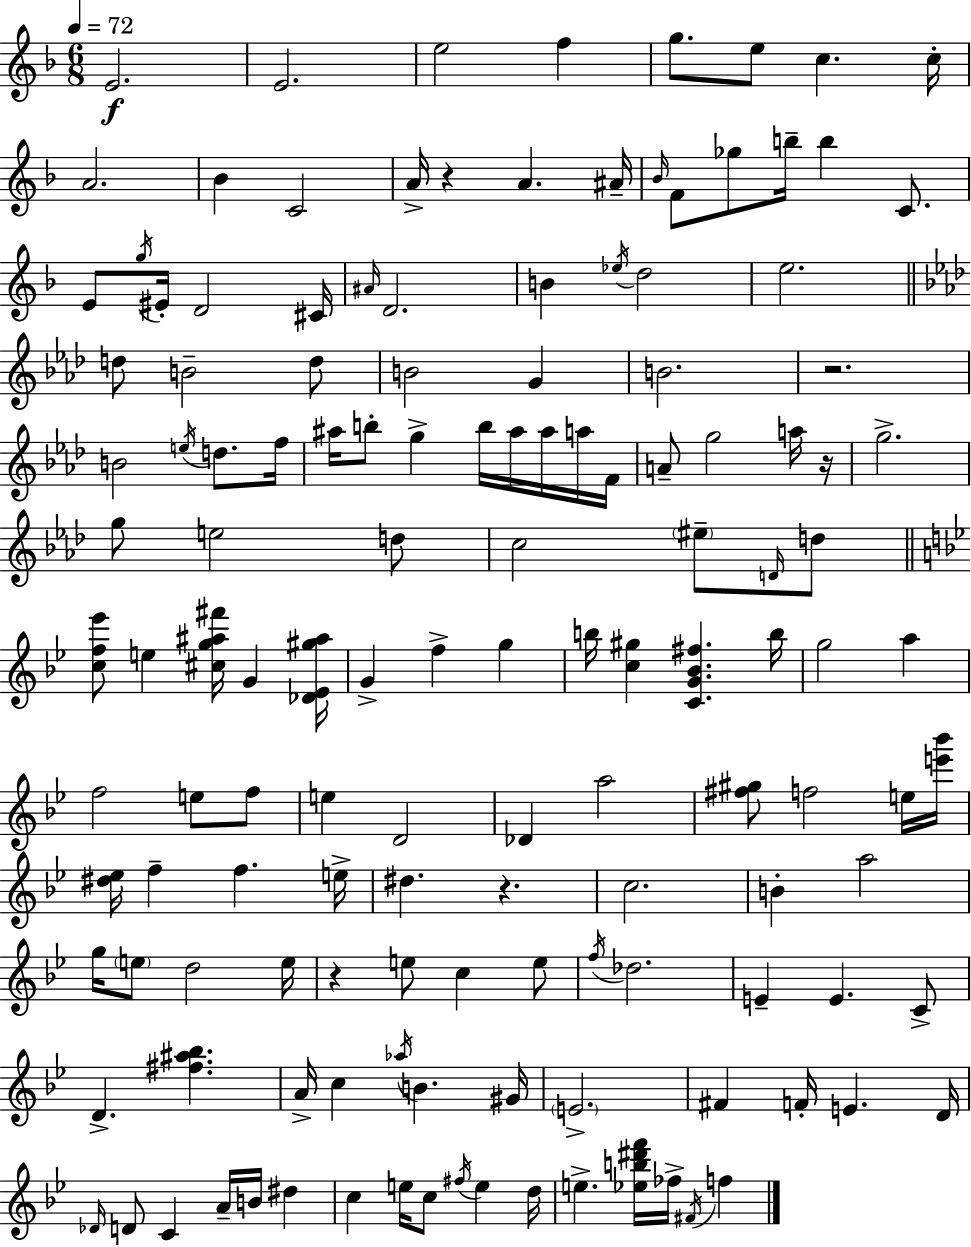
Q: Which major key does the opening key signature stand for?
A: F major